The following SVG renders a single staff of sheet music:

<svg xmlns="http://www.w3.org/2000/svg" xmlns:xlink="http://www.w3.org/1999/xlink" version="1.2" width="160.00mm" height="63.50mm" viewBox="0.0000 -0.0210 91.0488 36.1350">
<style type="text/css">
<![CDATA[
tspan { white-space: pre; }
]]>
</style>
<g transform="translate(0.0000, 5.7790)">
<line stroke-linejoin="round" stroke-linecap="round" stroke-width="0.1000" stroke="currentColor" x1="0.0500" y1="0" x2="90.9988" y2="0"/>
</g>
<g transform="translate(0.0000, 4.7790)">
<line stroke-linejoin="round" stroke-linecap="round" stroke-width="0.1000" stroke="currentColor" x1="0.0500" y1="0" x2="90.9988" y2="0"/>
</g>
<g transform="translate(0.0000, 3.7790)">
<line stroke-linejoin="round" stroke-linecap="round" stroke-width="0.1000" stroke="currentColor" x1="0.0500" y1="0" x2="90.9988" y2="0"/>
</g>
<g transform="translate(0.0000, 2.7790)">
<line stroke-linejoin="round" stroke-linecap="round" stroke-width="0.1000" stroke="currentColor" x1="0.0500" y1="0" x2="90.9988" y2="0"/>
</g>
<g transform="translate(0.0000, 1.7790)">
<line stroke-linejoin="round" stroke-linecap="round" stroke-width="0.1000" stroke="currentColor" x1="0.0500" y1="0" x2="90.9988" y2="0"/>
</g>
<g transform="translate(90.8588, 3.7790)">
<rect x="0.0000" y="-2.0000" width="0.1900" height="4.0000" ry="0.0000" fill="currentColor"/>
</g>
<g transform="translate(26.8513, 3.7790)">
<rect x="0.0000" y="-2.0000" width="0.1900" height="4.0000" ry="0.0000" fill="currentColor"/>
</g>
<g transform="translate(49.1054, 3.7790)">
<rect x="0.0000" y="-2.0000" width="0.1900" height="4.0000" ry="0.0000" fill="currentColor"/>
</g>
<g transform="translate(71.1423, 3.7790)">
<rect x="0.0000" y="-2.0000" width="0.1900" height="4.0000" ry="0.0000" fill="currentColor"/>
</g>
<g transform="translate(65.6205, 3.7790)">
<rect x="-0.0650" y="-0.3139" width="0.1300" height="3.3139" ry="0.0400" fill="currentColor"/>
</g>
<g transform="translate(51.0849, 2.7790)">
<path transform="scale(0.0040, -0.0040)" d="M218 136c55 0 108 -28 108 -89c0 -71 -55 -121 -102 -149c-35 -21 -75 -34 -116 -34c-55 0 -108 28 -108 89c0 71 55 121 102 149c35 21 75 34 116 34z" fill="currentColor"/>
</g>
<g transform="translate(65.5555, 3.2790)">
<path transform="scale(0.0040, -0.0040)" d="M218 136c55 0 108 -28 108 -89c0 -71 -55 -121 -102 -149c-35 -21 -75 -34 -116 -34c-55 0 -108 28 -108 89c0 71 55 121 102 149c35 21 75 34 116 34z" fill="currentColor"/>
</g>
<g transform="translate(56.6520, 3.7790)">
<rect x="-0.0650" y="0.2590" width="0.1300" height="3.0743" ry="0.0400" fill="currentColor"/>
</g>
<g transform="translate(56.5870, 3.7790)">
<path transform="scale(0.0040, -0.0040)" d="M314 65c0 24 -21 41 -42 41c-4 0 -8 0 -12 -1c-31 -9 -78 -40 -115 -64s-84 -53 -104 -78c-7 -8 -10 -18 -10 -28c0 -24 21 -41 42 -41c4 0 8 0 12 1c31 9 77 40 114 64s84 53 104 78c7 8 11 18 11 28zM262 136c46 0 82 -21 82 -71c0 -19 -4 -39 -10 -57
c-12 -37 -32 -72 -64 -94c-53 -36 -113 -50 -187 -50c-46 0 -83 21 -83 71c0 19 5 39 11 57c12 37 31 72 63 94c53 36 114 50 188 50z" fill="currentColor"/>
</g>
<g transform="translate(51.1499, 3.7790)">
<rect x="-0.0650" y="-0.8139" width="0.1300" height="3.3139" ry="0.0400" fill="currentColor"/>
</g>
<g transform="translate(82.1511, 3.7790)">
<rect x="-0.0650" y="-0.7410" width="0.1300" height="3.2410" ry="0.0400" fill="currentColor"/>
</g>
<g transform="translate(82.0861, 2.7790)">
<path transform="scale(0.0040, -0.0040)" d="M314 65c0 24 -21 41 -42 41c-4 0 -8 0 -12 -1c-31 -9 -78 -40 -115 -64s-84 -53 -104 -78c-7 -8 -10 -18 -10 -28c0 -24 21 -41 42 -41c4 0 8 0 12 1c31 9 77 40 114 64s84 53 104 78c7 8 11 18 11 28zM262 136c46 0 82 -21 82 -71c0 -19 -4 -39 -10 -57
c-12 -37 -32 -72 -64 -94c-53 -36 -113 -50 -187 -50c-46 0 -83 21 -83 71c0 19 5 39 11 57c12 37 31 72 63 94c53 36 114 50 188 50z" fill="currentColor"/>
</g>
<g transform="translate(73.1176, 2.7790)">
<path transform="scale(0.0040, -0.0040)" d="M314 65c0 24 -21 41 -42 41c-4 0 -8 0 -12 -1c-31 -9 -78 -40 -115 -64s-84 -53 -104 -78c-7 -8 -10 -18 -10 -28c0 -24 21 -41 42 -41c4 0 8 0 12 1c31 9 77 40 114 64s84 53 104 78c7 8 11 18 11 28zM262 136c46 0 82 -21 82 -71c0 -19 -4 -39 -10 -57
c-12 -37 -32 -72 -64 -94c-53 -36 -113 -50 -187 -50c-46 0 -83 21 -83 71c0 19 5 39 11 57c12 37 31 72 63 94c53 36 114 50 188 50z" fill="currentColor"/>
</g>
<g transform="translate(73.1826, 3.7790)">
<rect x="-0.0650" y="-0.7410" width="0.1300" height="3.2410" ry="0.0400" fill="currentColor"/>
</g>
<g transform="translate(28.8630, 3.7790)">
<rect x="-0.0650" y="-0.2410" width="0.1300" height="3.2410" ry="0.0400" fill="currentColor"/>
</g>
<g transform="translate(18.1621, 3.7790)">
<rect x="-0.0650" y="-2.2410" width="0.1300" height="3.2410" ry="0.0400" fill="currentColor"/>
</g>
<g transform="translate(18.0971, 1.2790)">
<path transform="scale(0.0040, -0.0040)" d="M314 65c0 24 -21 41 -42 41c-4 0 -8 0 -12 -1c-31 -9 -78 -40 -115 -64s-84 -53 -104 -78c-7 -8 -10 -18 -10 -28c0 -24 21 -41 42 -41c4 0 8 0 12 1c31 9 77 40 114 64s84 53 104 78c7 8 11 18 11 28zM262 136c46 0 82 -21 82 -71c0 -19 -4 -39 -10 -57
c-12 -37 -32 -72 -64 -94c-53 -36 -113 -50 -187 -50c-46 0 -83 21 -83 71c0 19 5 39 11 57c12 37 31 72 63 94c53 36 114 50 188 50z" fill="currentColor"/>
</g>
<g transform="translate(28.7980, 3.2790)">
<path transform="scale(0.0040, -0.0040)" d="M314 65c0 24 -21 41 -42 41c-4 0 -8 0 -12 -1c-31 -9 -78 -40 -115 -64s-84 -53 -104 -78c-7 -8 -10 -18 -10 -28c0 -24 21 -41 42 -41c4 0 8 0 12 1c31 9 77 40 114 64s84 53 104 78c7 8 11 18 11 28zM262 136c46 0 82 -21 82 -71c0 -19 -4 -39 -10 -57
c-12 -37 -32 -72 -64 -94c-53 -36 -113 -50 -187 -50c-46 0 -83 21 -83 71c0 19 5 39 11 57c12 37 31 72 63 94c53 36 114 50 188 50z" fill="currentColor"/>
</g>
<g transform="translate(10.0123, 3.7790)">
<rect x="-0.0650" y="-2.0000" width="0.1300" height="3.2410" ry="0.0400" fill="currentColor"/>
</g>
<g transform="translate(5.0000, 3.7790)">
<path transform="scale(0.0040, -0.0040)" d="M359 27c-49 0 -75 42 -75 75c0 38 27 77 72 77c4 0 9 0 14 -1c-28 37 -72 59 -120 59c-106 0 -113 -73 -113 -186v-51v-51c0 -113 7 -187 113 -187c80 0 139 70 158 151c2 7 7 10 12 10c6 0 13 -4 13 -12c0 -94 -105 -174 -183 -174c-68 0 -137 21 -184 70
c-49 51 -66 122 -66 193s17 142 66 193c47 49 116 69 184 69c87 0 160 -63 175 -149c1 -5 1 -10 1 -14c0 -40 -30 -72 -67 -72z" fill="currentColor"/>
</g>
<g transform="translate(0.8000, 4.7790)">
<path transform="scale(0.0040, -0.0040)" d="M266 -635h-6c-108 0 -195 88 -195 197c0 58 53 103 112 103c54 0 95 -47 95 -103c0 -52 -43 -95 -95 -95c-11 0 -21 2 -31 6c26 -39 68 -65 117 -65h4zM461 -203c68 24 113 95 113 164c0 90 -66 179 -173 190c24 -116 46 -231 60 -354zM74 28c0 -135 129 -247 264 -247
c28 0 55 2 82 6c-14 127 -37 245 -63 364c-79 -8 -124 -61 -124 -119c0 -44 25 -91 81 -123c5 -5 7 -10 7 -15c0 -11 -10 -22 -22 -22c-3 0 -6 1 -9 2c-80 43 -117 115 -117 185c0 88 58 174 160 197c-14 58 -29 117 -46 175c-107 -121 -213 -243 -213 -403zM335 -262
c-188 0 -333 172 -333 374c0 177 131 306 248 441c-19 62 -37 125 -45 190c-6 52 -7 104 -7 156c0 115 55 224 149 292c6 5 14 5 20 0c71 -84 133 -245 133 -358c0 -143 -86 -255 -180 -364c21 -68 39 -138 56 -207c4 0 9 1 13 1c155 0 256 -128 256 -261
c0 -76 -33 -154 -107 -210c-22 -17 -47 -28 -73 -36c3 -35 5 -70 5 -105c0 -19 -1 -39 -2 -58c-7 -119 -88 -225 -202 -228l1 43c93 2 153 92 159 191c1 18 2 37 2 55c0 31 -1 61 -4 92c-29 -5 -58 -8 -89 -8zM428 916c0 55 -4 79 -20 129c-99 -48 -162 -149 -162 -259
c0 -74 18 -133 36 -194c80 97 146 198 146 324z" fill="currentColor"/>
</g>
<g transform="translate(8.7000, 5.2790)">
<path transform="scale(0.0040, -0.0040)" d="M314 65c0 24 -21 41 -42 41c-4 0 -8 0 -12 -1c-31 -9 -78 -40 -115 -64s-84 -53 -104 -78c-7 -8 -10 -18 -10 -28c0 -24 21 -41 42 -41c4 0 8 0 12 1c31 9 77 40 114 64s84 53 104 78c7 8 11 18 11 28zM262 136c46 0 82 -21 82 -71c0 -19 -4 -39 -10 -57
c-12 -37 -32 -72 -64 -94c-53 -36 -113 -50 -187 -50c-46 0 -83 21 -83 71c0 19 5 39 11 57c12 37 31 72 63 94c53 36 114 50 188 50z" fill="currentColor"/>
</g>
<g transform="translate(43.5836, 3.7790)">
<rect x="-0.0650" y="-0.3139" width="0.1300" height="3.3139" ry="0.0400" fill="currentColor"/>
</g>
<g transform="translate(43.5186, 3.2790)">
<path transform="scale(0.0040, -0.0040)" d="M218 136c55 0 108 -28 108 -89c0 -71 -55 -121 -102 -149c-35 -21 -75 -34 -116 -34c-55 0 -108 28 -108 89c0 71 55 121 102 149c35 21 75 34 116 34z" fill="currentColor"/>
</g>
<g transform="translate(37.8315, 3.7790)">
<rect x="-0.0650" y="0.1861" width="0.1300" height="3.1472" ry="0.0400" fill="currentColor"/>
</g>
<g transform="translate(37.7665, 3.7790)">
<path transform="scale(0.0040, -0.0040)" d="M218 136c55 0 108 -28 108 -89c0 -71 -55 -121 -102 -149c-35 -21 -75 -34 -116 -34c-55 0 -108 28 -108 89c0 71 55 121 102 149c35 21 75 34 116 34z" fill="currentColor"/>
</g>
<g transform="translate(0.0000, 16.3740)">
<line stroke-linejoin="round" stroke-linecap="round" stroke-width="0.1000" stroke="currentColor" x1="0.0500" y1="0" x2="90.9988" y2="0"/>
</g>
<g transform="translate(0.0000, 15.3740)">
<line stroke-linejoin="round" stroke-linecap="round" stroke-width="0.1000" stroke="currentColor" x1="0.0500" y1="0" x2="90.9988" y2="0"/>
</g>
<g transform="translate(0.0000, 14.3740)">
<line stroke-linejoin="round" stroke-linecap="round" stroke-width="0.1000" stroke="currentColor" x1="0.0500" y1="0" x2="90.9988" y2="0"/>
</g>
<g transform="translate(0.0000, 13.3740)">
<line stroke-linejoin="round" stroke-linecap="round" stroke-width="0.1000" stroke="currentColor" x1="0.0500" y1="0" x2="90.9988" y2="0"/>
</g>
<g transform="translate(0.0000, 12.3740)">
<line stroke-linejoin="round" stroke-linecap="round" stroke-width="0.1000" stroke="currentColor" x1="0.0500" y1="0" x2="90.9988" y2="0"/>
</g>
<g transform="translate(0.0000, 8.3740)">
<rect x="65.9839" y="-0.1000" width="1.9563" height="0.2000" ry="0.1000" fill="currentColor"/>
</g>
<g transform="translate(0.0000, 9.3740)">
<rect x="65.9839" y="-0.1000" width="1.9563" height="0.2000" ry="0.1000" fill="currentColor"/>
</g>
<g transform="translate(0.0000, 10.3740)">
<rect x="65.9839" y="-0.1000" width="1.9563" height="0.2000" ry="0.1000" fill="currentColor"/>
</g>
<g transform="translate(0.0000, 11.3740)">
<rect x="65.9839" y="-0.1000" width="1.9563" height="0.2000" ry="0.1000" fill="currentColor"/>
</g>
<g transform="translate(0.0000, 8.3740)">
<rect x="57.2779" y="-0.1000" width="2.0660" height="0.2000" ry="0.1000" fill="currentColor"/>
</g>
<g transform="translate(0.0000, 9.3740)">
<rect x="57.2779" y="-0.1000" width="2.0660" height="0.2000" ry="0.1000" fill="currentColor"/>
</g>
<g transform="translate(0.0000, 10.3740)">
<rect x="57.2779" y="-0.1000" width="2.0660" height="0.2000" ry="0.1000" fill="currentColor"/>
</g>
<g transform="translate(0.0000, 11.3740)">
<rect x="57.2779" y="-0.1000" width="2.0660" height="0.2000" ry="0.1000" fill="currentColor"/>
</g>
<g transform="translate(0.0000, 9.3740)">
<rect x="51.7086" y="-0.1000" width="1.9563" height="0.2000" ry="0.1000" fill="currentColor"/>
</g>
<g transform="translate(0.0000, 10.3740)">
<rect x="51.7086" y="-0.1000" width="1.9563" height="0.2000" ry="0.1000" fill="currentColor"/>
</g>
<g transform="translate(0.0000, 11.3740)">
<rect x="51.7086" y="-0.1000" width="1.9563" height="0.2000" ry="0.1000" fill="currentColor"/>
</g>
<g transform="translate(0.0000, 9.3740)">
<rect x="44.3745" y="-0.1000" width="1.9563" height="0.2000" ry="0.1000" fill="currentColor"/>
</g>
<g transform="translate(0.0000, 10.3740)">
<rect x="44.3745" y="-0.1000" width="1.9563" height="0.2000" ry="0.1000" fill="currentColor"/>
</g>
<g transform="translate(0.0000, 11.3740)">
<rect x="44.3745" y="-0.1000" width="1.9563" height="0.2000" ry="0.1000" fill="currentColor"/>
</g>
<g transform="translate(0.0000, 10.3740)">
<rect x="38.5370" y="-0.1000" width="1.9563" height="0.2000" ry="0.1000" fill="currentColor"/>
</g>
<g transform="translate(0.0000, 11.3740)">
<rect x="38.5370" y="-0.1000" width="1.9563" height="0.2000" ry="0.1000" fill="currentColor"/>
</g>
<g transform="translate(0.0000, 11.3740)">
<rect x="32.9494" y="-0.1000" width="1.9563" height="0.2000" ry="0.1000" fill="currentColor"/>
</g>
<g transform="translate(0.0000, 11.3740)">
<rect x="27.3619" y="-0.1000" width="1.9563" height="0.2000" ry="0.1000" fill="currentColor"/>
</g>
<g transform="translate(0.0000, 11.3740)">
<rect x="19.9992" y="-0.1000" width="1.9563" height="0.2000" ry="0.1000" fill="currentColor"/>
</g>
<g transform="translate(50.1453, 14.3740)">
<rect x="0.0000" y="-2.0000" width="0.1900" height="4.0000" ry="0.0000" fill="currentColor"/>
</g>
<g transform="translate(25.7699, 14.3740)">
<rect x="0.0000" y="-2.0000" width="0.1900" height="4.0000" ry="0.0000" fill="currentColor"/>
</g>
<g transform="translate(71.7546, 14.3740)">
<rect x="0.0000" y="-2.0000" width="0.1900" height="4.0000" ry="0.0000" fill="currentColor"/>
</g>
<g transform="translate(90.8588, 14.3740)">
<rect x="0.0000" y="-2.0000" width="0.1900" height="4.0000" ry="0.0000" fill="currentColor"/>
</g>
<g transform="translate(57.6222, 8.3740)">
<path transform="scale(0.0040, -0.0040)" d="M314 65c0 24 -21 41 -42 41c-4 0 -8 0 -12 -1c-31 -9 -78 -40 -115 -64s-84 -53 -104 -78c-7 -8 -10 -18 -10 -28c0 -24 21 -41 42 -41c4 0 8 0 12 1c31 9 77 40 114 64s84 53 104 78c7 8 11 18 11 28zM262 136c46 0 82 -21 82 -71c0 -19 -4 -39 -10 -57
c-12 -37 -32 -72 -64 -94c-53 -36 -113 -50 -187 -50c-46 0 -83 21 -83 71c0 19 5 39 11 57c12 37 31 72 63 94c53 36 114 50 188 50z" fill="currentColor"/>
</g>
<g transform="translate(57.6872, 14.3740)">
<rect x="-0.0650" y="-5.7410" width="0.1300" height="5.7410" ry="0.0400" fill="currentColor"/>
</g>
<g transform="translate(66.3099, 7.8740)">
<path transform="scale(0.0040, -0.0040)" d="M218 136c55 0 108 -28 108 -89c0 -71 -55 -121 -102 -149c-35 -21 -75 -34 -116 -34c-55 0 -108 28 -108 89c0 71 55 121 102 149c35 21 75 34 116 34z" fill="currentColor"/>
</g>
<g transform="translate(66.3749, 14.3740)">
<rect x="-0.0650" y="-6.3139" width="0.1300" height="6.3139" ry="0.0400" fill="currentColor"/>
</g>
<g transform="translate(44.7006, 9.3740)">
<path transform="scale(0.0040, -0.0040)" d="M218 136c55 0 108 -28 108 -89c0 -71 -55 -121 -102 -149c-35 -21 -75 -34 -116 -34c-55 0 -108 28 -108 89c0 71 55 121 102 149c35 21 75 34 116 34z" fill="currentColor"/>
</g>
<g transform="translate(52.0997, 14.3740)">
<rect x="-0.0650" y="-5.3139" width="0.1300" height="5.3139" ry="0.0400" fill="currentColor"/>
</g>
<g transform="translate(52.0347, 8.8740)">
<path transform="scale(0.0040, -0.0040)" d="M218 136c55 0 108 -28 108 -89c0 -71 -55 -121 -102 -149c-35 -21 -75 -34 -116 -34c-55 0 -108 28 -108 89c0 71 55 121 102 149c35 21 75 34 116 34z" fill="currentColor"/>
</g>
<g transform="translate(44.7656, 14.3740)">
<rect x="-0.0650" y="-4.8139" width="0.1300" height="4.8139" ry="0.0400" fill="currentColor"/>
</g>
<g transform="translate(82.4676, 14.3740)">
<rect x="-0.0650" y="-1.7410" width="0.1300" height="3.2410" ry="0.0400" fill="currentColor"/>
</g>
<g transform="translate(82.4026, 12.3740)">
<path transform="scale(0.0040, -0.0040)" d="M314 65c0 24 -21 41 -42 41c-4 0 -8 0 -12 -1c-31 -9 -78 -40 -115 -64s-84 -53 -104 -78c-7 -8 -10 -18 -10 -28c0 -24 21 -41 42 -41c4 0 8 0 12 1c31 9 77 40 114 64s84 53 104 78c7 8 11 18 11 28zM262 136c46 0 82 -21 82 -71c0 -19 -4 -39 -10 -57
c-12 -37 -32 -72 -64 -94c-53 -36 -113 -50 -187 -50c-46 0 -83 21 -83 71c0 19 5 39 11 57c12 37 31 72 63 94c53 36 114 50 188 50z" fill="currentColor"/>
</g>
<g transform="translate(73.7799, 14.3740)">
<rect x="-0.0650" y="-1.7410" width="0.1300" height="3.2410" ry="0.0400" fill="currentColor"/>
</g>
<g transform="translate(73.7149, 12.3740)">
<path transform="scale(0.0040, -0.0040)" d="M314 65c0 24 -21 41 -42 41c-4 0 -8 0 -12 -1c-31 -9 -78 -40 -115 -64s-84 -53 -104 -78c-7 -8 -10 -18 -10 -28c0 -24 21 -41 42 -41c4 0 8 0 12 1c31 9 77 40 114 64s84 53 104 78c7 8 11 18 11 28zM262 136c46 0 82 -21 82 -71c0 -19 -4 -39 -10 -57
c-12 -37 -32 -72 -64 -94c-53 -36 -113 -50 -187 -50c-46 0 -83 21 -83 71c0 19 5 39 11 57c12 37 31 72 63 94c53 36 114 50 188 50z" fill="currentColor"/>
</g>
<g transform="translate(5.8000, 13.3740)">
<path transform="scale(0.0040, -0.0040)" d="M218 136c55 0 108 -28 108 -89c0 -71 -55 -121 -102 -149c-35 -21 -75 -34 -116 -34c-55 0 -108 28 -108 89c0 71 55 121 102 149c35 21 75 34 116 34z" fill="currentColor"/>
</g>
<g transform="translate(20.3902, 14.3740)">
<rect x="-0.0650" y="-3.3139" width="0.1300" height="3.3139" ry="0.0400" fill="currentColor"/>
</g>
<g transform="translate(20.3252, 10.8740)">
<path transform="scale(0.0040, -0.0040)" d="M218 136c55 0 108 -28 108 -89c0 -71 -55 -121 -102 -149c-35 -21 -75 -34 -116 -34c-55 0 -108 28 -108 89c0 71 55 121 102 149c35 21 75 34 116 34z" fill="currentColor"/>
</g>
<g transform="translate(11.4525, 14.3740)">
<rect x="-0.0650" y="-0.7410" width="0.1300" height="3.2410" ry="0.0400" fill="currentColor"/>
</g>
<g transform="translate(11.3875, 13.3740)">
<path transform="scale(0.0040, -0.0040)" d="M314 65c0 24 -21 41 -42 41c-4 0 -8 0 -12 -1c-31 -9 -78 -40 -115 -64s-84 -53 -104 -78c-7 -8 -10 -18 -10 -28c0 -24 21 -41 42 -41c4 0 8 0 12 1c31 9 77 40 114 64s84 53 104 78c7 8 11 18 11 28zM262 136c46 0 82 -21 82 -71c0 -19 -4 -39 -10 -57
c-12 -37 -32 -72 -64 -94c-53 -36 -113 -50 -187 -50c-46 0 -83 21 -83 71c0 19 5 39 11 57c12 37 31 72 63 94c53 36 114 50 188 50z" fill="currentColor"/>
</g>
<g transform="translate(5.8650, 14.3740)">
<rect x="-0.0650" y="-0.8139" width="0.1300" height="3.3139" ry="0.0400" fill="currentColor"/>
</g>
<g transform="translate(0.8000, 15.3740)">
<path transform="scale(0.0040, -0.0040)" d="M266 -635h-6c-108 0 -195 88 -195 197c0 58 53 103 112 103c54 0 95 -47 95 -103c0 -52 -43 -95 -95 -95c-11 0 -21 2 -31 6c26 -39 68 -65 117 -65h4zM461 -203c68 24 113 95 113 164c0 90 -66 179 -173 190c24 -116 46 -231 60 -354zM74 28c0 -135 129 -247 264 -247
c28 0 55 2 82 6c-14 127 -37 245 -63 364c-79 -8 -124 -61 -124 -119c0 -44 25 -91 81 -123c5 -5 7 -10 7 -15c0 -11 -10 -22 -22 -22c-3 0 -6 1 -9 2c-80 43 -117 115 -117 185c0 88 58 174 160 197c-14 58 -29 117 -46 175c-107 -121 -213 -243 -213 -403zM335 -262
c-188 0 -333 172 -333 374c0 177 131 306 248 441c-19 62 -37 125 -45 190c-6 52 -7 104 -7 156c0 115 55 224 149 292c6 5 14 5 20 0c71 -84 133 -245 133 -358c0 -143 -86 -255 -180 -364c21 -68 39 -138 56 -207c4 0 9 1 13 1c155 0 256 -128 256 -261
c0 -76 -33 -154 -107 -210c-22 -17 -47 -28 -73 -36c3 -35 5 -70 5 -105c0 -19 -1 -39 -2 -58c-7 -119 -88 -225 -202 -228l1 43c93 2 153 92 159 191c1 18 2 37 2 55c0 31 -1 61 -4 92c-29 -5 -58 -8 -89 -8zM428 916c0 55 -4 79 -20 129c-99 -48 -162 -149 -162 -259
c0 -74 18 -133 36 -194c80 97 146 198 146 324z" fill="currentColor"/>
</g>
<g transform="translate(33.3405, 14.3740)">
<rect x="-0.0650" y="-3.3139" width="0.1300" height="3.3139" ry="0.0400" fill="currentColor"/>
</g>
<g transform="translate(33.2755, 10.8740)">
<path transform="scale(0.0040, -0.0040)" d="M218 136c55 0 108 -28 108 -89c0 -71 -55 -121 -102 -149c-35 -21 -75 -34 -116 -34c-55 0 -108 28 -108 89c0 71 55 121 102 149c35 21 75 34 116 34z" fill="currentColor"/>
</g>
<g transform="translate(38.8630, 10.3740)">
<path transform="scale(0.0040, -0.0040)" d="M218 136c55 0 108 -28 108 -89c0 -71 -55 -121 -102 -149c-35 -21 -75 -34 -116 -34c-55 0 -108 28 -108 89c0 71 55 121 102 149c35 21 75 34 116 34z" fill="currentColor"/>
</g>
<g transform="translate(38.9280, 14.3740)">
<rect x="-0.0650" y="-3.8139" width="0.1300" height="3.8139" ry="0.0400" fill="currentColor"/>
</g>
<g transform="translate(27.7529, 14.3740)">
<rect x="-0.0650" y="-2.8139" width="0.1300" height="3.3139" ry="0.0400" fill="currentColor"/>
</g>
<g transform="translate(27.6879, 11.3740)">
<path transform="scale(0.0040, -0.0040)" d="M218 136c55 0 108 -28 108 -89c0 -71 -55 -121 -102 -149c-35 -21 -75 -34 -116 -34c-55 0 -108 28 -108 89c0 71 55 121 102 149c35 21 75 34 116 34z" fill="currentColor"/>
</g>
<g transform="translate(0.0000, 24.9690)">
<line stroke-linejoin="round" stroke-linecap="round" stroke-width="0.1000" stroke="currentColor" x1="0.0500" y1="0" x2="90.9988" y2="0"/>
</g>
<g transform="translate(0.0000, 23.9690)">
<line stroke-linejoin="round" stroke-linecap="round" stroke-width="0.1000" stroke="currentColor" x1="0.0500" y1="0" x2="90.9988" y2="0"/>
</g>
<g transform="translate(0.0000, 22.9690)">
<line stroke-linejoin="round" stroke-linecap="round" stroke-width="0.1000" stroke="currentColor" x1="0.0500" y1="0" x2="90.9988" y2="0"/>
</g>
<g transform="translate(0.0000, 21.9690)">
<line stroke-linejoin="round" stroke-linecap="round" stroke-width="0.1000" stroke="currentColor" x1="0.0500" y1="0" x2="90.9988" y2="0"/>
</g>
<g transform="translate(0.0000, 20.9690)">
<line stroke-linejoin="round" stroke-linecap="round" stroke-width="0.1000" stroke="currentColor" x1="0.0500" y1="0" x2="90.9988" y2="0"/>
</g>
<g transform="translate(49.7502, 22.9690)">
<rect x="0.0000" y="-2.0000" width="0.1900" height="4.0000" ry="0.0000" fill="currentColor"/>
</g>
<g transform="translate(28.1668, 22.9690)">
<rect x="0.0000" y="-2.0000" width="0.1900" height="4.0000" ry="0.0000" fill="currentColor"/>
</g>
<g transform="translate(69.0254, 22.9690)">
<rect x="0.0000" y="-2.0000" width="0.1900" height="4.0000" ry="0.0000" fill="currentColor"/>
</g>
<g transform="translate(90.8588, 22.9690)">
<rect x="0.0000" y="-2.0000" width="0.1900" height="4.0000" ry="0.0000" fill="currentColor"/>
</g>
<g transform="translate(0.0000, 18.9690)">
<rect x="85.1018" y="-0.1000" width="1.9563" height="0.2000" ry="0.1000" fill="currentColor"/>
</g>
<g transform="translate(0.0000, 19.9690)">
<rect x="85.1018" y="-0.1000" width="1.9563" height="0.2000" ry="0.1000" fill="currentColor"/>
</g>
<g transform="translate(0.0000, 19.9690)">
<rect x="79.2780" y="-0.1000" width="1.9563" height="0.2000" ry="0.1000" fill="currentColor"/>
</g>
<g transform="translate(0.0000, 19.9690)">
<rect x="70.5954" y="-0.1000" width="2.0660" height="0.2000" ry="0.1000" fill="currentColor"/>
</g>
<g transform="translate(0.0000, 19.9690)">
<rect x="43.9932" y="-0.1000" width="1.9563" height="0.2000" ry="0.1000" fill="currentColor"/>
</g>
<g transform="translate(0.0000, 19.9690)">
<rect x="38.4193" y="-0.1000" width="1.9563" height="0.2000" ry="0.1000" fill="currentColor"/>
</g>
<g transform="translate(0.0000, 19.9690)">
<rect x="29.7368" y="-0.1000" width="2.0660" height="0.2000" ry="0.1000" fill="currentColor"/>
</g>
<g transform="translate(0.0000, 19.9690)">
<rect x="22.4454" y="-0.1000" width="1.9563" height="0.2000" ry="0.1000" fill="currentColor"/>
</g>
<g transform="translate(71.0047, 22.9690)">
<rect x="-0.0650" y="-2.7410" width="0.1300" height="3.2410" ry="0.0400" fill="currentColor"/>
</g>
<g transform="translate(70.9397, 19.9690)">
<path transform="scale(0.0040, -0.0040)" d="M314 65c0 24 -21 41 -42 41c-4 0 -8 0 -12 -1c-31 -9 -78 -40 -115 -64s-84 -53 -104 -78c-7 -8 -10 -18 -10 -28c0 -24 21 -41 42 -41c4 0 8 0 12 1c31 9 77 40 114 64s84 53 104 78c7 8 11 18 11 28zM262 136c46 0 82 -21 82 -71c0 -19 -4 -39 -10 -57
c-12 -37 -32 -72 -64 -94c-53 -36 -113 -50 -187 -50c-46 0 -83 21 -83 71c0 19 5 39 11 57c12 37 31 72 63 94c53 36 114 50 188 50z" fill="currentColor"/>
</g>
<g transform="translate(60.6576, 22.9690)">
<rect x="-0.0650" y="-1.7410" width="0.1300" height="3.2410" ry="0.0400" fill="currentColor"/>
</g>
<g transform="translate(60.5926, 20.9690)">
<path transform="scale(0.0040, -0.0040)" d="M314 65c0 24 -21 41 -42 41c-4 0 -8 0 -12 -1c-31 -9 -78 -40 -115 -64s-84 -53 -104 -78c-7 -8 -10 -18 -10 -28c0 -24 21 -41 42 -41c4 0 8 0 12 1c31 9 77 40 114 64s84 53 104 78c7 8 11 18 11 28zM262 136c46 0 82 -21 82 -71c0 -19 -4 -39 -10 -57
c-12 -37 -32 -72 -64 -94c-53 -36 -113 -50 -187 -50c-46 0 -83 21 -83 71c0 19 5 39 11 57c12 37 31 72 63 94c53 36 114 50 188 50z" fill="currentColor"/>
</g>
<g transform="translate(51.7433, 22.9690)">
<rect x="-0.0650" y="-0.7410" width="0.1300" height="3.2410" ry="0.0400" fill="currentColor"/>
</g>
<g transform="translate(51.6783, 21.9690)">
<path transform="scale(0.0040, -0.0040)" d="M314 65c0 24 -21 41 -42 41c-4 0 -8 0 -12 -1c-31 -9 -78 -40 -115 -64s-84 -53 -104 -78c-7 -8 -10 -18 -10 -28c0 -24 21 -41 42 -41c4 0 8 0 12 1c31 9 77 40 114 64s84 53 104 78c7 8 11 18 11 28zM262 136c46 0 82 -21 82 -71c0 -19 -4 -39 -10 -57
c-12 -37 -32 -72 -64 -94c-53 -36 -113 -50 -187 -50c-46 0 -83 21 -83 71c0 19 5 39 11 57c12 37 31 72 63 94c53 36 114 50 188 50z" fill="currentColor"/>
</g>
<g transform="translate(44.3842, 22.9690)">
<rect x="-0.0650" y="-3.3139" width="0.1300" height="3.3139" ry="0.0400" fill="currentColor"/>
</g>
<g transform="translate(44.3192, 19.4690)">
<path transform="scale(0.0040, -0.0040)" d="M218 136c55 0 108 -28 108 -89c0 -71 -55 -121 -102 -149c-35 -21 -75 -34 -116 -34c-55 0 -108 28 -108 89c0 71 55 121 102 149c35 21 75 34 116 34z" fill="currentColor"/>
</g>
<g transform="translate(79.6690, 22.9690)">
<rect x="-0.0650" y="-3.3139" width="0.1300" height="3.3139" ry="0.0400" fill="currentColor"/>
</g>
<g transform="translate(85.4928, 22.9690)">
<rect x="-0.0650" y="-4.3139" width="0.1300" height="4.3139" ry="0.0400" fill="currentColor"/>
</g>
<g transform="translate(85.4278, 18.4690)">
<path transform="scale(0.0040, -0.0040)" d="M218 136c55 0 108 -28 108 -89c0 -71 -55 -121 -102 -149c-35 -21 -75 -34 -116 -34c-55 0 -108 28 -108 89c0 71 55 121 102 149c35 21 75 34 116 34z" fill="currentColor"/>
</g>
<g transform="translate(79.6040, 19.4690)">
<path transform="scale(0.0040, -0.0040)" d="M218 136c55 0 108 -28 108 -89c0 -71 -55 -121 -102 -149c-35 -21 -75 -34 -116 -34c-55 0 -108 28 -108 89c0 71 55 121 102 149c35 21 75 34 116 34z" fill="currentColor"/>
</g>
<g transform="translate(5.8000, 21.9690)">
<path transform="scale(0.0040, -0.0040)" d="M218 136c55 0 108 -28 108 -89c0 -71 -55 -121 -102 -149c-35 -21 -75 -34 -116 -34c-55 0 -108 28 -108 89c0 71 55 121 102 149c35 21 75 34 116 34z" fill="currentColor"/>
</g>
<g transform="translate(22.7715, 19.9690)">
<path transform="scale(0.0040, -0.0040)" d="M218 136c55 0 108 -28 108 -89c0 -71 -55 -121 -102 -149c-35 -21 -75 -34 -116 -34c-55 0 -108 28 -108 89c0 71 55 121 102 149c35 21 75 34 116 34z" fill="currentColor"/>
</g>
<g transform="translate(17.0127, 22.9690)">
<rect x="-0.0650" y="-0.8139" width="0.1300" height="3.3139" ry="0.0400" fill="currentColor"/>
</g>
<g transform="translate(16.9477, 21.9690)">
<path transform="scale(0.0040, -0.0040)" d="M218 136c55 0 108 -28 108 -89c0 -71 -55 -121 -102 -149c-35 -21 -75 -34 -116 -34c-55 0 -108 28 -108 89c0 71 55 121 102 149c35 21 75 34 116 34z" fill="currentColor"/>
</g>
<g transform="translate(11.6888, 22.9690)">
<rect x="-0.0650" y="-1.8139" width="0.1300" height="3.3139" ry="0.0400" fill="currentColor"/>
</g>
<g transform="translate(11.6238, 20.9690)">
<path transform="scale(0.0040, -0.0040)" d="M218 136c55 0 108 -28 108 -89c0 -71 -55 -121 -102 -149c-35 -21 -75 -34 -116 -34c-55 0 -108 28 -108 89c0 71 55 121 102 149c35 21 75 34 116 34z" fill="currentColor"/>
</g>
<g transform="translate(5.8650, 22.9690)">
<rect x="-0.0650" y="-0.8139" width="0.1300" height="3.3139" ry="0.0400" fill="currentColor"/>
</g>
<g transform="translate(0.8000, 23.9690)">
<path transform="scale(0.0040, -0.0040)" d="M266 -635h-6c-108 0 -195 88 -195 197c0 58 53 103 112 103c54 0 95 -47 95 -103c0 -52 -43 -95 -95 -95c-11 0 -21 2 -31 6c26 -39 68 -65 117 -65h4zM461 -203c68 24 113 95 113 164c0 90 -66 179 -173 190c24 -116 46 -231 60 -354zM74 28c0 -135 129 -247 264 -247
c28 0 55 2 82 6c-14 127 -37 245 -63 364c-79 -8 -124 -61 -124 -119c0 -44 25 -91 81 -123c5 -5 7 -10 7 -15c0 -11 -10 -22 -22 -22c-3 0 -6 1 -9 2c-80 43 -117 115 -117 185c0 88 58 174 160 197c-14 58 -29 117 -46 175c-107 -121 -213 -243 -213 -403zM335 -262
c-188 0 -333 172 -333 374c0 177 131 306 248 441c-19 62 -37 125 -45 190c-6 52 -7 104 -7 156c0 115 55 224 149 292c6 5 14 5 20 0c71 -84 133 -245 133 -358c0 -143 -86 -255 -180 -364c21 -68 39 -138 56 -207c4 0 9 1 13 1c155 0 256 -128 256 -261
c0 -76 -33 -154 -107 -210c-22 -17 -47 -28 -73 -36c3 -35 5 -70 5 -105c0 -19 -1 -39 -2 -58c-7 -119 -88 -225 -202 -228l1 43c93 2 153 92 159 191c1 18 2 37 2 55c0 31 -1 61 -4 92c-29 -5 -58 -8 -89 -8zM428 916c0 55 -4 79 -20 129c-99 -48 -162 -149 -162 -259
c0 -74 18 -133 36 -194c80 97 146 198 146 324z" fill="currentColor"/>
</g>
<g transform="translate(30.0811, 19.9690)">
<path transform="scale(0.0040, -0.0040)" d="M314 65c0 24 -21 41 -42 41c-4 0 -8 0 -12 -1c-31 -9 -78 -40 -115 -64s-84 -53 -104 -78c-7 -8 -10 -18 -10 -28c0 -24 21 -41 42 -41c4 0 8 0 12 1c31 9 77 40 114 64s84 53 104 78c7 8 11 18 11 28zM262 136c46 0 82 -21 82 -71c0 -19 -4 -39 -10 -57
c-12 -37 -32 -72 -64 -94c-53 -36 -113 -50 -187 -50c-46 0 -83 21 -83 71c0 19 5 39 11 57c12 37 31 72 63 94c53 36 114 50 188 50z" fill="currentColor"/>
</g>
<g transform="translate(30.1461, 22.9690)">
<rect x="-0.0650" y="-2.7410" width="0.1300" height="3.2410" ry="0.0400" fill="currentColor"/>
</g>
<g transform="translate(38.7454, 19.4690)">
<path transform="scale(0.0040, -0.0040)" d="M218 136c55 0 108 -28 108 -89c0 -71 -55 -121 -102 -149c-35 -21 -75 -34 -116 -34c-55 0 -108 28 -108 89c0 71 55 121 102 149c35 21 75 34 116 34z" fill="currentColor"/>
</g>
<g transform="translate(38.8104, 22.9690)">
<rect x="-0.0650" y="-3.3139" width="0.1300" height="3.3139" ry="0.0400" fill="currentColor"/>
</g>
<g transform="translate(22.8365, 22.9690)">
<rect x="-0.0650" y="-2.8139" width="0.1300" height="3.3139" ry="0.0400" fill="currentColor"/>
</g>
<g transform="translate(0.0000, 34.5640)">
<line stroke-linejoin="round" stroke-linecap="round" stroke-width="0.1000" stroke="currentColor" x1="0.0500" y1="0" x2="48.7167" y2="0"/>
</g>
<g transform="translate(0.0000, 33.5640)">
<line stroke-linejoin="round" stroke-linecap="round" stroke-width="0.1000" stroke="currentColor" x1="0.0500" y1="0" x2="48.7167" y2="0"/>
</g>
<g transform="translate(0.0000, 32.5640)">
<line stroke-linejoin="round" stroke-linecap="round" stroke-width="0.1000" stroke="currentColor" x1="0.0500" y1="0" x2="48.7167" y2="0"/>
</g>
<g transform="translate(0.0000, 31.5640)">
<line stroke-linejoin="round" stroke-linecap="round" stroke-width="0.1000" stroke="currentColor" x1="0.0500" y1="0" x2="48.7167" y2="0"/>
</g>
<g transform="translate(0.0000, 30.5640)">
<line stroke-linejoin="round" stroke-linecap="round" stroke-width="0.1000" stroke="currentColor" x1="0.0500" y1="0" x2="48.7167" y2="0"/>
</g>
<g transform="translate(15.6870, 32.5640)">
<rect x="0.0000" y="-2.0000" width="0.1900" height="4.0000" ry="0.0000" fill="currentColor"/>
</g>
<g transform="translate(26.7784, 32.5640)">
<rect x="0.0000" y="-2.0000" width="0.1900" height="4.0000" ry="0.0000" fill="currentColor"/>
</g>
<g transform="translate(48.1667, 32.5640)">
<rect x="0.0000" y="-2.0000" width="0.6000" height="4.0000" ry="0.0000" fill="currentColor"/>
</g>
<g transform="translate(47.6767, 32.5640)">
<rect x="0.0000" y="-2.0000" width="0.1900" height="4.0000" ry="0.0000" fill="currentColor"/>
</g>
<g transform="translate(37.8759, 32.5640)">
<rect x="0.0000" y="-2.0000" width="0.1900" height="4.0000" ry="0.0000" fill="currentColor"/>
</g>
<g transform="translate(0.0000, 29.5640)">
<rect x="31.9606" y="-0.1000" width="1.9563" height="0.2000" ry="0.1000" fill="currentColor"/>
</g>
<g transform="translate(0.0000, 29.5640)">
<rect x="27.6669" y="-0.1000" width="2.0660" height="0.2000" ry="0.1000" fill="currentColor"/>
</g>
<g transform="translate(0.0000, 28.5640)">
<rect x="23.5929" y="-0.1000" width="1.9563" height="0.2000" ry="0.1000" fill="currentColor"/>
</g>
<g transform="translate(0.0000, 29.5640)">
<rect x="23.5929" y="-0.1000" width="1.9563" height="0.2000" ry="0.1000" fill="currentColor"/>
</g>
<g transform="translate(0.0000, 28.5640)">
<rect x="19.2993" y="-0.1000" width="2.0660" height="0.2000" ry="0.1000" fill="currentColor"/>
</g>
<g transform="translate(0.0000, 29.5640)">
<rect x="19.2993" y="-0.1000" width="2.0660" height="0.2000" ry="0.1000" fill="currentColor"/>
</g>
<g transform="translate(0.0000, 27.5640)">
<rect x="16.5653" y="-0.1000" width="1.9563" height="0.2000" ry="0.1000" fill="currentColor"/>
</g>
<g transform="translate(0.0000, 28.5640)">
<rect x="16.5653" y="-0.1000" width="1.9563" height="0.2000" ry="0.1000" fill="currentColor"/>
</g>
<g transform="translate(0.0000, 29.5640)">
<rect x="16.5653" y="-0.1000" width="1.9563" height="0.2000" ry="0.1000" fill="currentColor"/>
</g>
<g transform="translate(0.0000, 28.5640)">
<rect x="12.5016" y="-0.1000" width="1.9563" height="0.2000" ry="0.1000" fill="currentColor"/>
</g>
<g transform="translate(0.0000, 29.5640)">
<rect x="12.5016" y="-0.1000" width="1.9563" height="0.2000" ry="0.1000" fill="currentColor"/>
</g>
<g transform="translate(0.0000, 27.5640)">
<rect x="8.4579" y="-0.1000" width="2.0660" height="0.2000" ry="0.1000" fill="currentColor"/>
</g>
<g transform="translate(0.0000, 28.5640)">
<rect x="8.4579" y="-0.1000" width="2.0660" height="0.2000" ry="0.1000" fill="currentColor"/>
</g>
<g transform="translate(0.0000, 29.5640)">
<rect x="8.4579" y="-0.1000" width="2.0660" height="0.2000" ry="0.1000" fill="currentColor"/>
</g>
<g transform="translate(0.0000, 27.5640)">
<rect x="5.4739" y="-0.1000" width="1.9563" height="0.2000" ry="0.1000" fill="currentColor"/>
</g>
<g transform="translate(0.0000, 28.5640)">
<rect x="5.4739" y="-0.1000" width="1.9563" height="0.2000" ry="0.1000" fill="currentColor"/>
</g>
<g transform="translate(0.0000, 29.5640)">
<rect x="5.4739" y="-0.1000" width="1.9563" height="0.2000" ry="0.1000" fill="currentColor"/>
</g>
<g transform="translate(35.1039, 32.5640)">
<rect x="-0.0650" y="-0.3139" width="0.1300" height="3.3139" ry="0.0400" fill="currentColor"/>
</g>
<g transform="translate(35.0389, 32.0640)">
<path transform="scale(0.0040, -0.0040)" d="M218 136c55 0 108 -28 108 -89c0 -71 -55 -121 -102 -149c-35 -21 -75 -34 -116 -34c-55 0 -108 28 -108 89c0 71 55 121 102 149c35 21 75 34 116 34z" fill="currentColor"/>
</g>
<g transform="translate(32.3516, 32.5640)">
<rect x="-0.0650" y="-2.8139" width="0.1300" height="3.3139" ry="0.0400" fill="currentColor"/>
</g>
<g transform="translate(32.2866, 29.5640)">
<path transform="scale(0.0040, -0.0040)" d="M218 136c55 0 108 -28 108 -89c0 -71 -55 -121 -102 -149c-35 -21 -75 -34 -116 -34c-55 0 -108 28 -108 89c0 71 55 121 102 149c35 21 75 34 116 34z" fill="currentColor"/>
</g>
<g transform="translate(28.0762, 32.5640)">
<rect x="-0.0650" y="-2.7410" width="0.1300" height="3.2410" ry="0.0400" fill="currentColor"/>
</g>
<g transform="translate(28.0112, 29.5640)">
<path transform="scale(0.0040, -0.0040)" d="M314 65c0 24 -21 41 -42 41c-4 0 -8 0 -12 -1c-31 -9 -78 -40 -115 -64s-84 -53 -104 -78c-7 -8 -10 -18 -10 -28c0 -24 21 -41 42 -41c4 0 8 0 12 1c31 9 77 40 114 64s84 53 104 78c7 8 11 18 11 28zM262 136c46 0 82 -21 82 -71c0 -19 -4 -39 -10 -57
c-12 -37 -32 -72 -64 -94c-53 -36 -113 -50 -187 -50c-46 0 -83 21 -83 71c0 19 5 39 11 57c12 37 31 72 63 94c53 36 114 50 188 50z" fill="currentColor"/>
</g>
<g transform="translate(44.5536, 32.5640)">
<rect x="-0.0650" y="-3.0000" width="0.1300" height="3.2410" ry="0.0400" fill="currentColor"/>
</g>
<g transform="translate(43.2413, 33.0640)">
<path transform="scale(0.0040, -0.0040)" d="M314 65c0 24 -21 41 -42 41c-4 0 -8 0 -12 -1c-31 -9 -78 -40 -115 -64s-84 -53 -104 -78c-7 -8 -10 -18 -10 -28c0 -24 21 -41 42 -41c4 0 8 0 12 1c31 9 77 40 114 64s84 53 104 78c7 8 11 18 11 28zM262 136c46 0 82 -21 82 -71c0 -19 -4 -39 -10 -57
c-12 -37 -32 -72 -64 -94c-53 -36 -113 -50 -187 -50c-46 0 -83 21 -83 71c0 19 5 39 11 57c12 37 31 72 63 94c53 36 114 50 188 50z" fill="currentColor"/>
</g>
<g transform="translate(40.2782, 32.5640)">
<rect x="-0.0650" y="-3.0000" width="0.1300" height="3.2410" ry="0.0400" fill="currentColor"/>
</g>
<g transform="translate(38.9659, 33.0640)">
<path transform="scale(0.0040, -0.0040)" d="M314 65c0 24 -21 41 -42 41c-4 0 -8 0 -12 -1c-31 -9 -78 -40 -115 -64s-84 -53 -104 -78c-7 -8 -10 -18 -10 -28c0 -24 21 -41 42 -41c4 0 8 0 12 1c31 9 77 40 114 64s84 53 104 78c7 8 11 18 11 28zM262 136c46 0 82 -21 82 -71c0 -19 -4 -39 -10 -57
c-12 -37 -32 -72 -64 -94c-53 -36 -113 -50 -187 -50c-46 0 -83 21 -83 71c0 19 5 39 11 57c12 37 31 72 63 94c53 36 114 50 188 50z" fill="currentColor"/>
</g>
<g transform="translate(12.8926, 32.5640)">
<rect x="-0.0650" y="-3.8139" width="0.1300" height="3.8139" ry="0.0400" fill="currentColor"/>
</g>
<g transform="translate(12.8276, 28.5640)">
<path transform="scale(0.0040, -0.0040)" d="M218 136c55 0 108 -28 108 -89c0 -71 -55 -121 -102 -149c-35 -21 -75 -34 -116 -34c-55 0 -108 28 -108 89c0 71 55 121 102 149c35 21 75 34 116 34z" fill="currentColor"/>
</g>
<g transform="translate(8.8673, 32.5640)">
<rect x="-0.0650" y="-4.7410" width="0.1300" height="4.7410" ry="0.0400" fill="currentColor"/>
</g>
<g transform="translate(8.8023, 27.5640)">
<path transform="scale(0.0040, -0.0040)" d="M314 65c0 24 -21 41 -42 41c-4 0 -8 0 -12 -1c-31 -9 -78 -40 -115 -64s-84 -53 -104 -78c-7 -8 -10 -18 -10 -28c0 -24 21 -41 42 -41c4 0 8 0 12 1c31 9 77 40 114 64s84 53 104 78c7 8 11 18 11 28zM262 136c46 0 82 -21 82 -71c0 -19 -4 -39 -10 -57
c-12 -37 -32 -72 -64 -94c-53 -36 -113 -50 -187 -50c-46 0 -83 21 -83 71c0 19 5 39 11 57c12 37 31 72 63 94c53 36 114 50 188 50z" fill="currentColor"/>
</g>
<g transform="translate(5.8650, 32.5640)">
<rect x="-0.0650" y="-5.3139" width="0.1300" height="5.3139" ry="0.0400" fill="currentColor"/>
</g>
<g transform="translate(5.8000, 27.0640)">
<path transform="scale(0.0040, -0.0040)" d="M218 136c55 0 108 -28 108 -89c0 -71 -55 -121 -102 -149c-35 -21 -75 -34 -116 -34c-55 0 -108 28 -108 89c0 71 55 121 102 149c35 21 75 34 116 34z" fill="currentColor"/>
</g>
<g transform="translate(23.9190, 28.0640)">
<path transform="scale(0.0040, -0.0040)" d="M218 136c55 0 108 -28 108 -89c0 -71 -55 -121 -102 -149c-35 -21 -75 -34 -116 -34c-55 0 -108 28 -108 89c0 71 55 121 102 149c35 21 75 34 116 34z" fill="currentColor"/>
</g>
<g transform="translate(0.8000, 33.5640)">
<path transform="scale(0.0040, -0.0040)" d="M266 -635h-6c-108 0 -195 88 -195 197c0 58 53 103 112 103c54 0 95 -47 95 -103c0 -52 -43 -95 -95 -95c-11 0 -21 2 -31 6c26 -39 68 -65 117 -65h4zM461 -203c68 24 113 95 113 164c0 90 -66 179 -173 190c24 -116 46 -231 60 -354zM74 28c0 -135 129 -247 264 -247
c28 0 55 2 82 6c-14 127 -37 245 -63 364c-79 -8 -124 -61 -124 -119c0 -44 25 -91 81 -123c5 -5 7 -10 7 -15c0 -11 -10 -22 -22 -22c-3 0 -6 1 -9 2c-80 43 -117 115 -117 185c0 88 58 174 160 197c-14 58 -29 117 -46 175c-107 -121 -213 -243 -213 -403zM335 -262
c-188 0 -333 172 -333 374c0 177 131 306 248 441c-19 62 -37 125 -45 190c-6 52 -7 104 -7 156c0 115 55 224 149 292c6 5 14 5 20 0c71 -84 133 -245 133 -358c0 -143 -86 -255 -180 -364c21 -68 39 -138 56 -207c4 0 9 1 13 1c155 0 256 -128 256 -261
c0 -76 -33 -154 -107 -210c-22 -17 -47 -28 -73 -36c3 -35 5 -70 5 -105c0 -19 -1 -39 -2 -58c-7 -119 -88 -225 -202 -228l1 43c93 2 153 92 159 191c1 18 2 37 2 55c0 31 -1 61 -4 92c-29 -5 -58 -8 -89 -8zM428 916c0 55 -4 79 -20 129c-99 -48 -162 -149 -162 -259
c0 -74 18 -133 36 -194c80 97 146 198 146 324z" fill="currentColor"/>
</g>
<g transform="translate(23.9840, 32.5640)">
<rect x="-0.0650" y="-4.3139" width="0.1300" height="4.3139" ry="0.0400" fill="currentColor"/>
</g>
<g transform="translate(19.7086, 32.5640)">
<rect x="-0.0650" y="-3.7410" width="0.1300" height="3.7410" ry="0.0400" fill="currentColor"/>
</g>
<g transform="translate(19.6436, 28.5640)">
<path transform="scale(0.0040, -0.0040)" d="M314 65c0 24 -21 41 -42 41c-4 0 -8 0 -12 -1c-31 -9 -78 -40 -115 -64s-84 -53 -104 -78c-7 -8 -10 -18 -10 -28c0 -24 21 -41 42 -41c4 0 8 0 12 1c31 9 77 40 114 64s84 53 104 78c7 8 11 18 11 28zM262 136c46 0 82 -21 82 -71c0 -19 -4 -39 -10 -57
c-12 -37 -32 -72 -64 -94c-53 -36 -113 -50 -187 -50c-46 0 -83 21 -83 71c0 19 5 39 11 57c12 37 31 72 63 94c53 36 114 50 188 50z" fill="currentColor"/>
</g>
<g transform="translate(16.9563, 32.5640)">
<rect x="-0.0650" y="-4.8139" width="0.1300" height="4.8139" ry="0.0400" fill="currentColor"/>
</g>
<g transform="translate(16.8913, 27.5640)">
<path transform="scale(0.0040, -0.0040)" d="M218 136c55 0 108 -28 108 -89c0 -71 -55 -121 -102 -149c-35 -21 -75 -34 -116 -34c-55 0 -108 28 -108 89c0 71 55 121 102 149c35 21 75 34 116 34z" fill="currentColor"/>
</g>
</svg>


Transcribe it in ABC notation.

X:1
T:
M:C
L:1/8
K:C
F4 g4 | c4 B2 c2 | d2 B4 c2 | d4 d4 |
d2 d4 b2 | a2 b2 c'2 e'2 | f'2 g'4 a'2 | f4 f4 |
d2 f2 d2 a2 | a4 b2 b2 | d4 f4 | a4 b2 d'2 |
f'2 e'4 c'2 | e'2 c'4 d'2 | a4 a2 c2 | A4 A4 |]